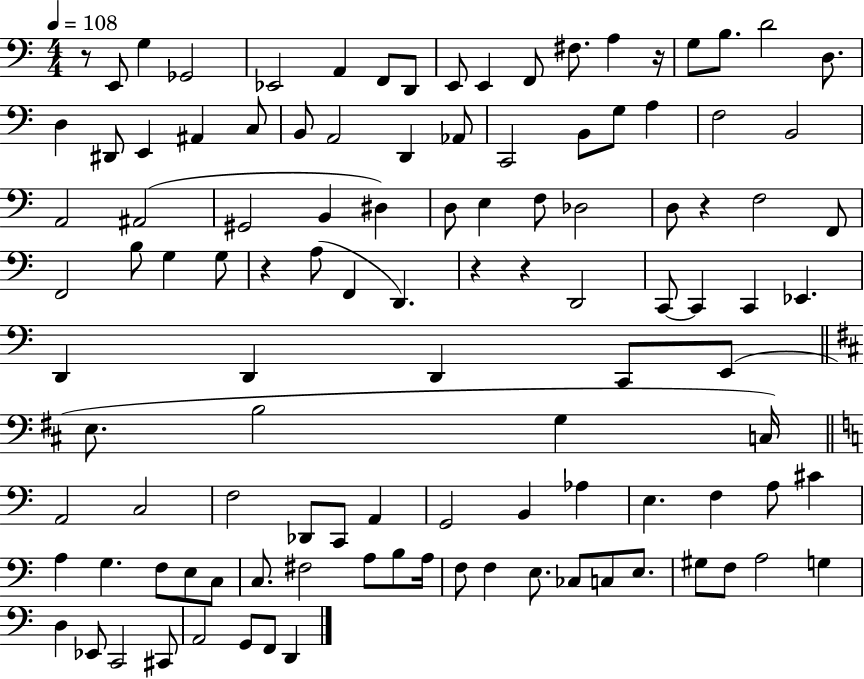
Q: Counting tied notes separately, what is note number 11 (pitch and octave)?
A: F#3